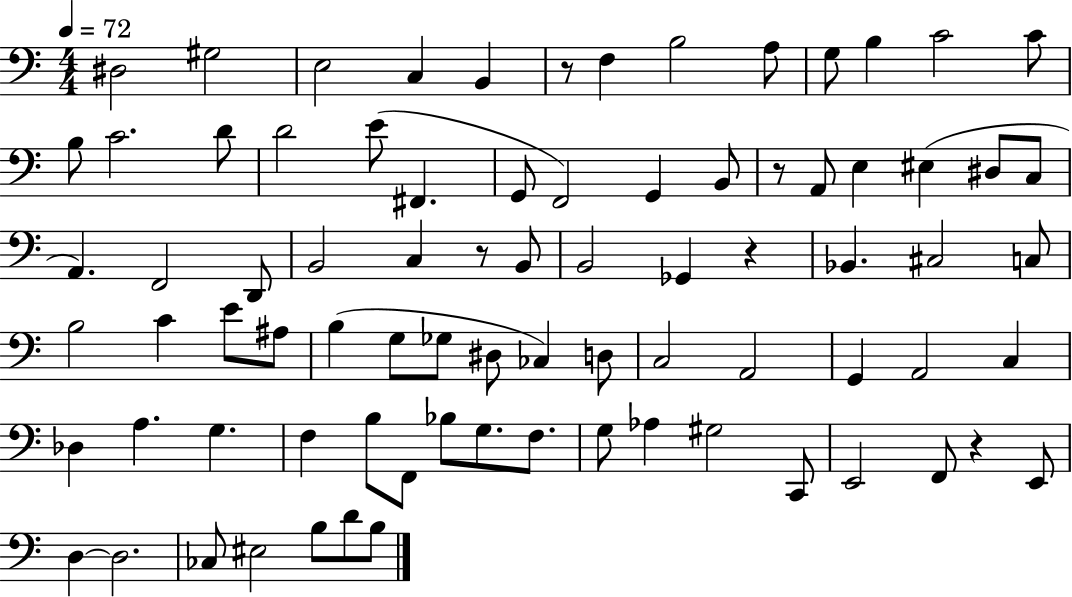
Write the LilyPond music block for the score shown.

{
  \clef bass
  \numericTimeSignature
  \time 4/4
  \key c \major
  \tempo 4 = 72
  dis2 gis2 | e2 c4 b,4 | r8 f4 b2 a8 | g8 b4 c'2 c'8 | \break b8 c'2. d'8 | d'2 e'8( fis,4. | g,8 f,2) g,4 b,8 | r8 a,8 e4 eis4( dis8 c8 | \break a,4.) f,2 d,8 | b,2 c4 r8 b,8 | b,2 ges,4 r4 | bes,4. cis2 c8 | \break b2 c'4 e'8 ais8 | b4( g8 ges8 dis8 ces4) d8 | c2 a,2 | g,4 a,2 c4 | \break des4 a4. g4. | f4 b8 f,8 bes8 g8. f8. | g8 aes4 gis2 c,8 | e,2 f,8 r4 e,8 | \break d4~ d2. | ces8 eis2 b8 d'8 b8 | \bar "|."
}